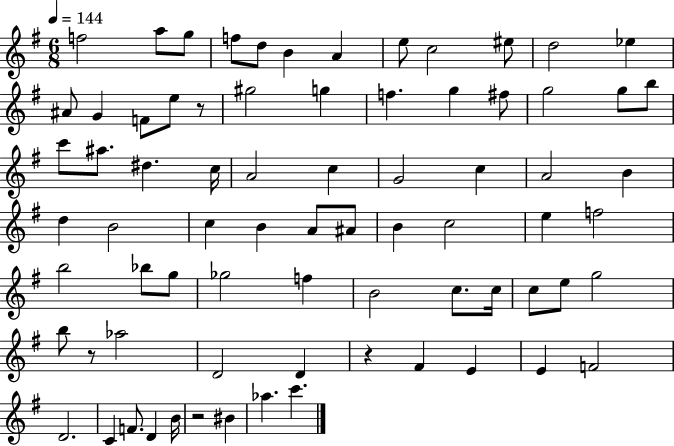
F5/h A5/e G5/e F5/e D5/e B4/q A4/q E5/e C5/h E#5/e D5/h Eb5/q A#4/e G4/q F4/e E5/e R/e G#5/h G5/q F5/q. G5/q F#5/e G5/h G5/e B5/e C6/e A#5/e. D#5/q. C5/s A4/h C5/q G4/h C5/q A4/h B4/q D5/q B4/h C5/q B4/q A4/e A#4/e B4/q C5/h E5/q F5/h B5/h Bb5/e G5/e Gb5/h F5/q B4/h C5/e. C5/s C5/e E5/e G5/h B5/e R/e Ab5/h D4/h D4/q R/q F#4/q E4/q E4/q F4/h D4/h. C4/q F4/e. D4/q B4/s R/h B#4/q Ab5/q. C6/q.